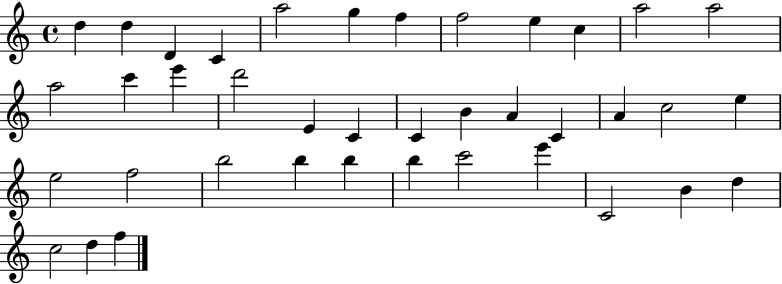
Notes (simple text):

D5/q D5/q D4/q C4/q A5/h G5/q F5/q F5/h E5/q C5/q A5/h A5/h A5/h C6/q E6/q D6/h E4/q C4/q C4/q B4/q A4/q C4/q A4/q C5/h E5/q E5/h F5/h B5/h B5/q B5/q B5/q C6/h E6/q C4/h B4/q D5/q C5/h D5/q F5/q